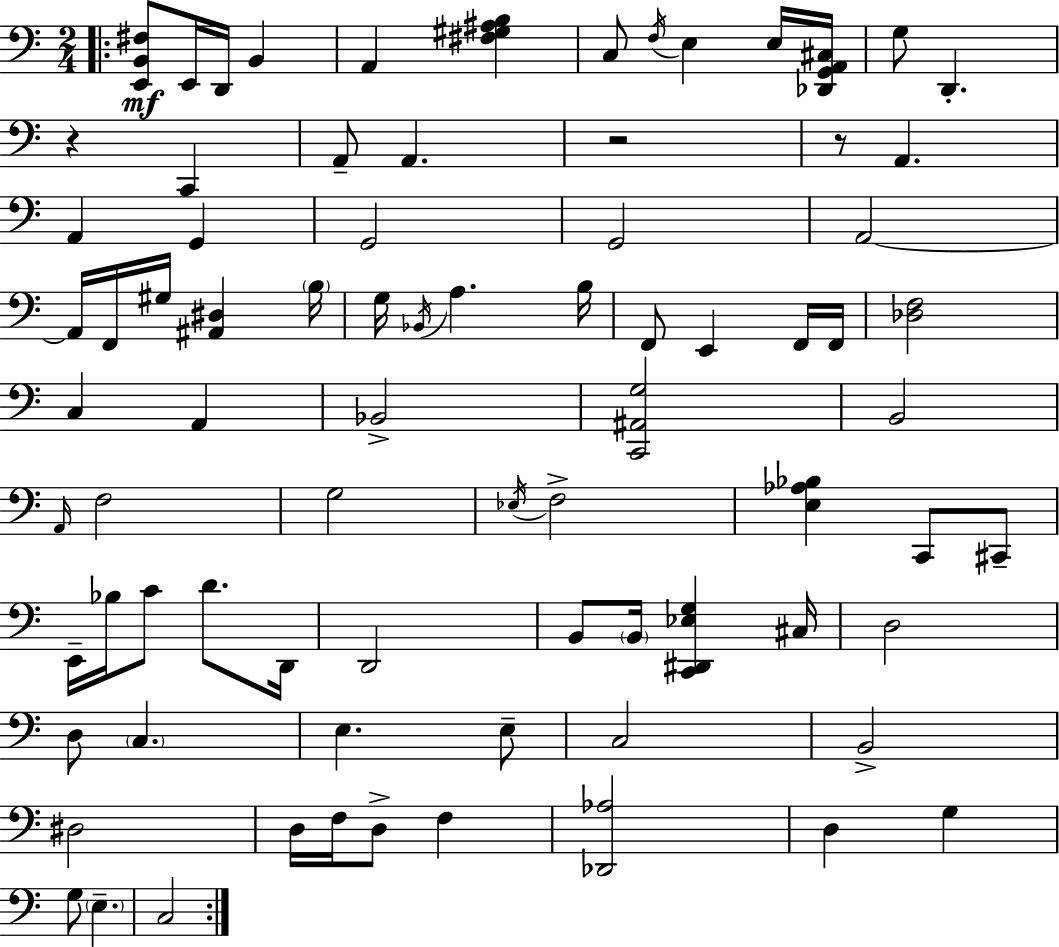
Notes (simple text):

[E2,B2,F#3]/e E2/s D2/s B2/q A2/q [F#3,G#3,A#3,B3]/q C3/e {F3/s} E3/q E3/s [Db2,G2,A2,C#3]/s G3/e D2/q. R/q C2/q A2/e A2/q. R/h R/e A2/q. A2/q G2/q G2/h G2/h A2/h A2/s F2/s G#3/s [A#2,D#3]/q B3/s G3/s {Bb2/s} A3/q. B3/s F2/e E2/q F2/s F2/s [Db3,F3]/h C3/q A2/q Bb2/h [C2,A#2,G3]/h B2/h {A2/s} F3/h G3/h {Eb3/s} F3/h [E3,Ab3,Bb3]/q C2/e C#2/e E2/s Bb3/s C4/e D4/e. D2/s D2/h B2/e B2/s [C2,D#2,Eb3,G3]/q C#3/s D3/h D3/e C3/q. E3/q. E3/e C3/h B2/h D#3/h D3/s F3/s D3/e F3/q [Db2,Ab3]/h D3/q G3/q G3/e E3/q. C3/h